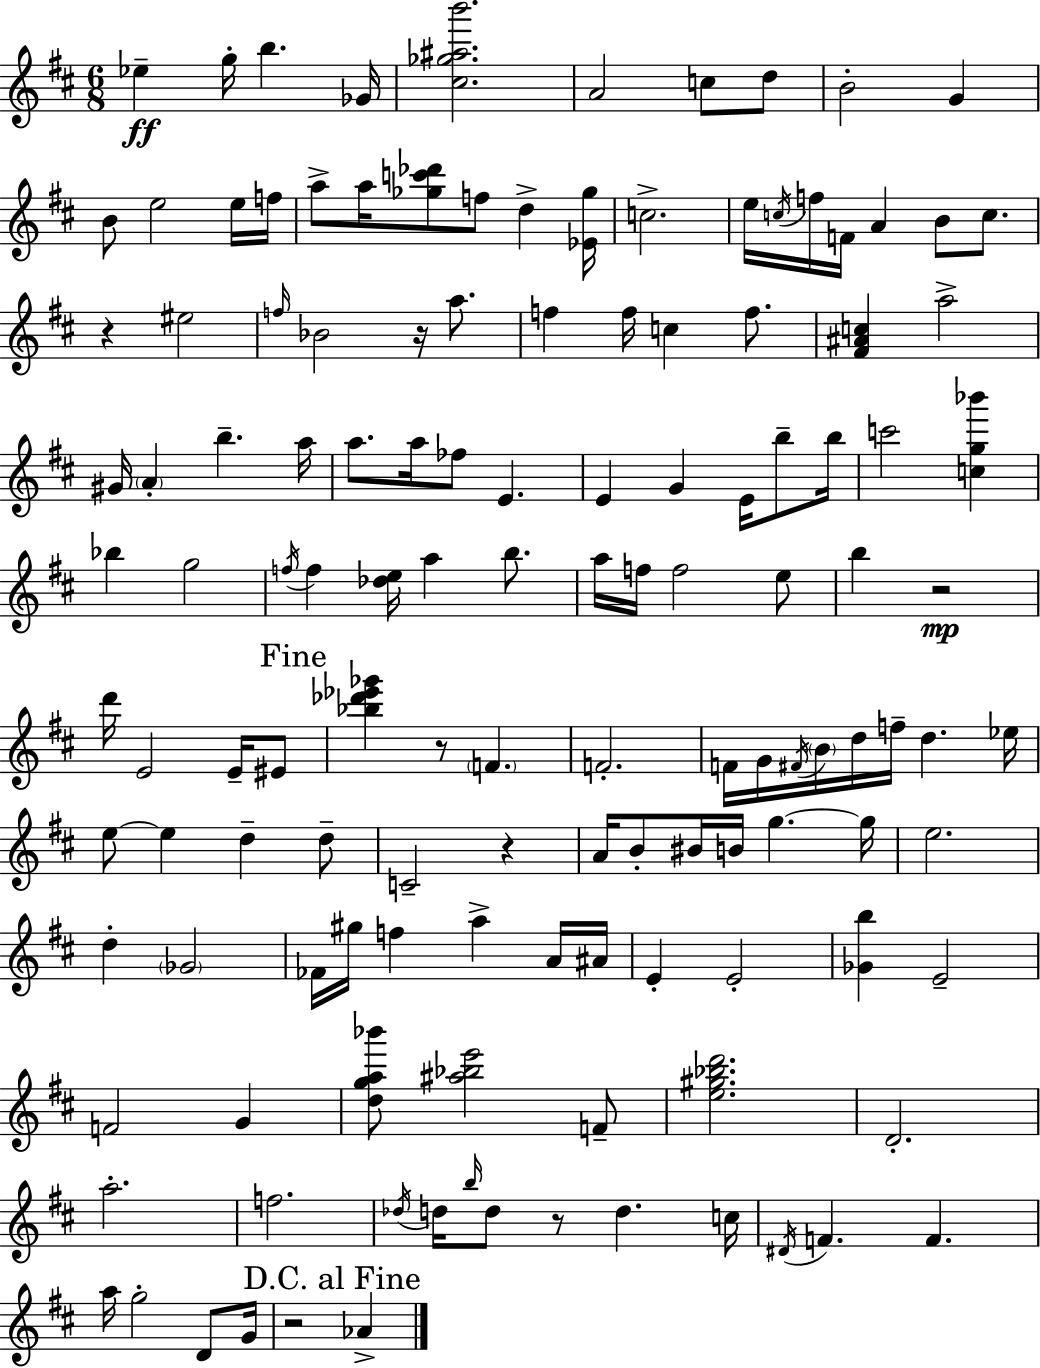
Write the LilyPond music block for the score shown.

{
  \clef treble
  \numericTimeSignature
  \time 6/8
  \key d \major
  ees''4--\ff g''16-. b''4. ges'16 | <cis'' ges'' ais'' b'''>2. | a'2 c''8 d''8 | b'2-. g'4 | \break b'8 e''2 e''16 f''16 | a''8-> a''16 <ges'' c''' des'''>8 f''8 d''4-> <ees' ges''>16 | c''2.-> | e''16 \acciaccatura { c''16 } f''16 f'16 a'4 b'8 c''8. | \break r4 eis''2 | \grace { f''16 } bes'2 r16 a''8. | f''4 f''16 c''4 f''8. | <fis' ais' c''>4 a''2-> | \break gis'16 \parenthesize a'4-. b''4.-- a''16 | a''8. a''16 fes''8 e'4. | e'4 g'4 e'16 b''8-- b''16 | c'''2 <c'' g'' bes'''>4 | \break bes''4 g''2 | \acciaccatura { f''16 } f''4 <des'' e''>16 a''4 b''8. | a''16 f''16 f''2 e''8 | b''4 r2\mp | \break d'''16 e'2 e'16-- eis'8 | \once \override Score.RehearsalMark.break-visibility = #begin-of-line-invisible \once \override Score.RehearsalMark.self-alignment-X = #RIGHT \mark "Fine" <bes'' des''' ees''' ges'''>4 r8 \parenthesize f'4. | f'2.-. | f'16 g'16 \acciaccatura { fis'16 } \parenthesize b'16 d''16 f''16-- d''4. ees''16 | \break e''8~ e''4 d''4-- d''8-- | c'2-- r4 | a'16 b'8-. bis'16 b'16 g''4.~ g''16 | e''2. | \break d''4-. \parenthesize ges'2 | fes'16 gis''16 f''4 a''4-> a'16 ais'16 | e'4-. e'2-. | <ges' b''>4 e'2-- | \break f'2 g'4 | <d'' g'' a'' bes'''>8 <ais'' bes'' e'''>2 f'8-- | <e'' gis'' bes'' d'''>2. | d'2.-. | \break a''2.-. | f''2. | \acciaccatura { des''16 } d''16 \grace { b''16 } d''8 r8 d''4. c''16 | \acciaccatura { dis'16 } f'4. f'4. | \break a''16 g''2-. d'8 g'16 | r2 aes'4-> | \once \override Score.RehearsalMark.break-visibility = #begin-of-line-invisible \once \override Score.RehearsalMark.self-alignment-X = #RIGHT \mark "D.C. al Fine" \bar "|."
}